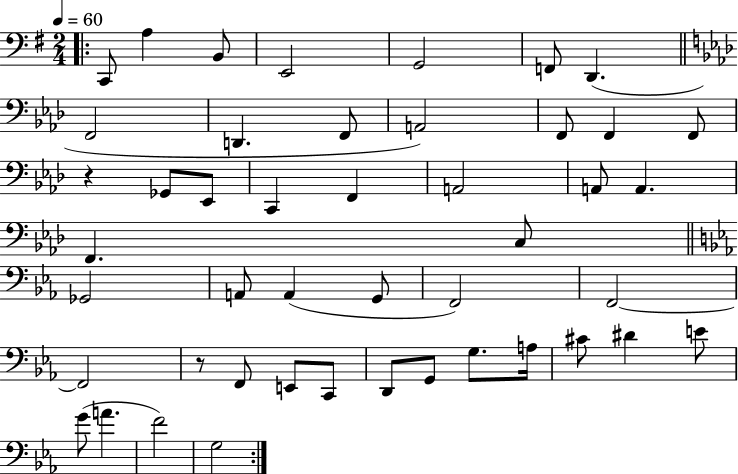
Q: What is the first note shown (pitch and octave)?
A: C2